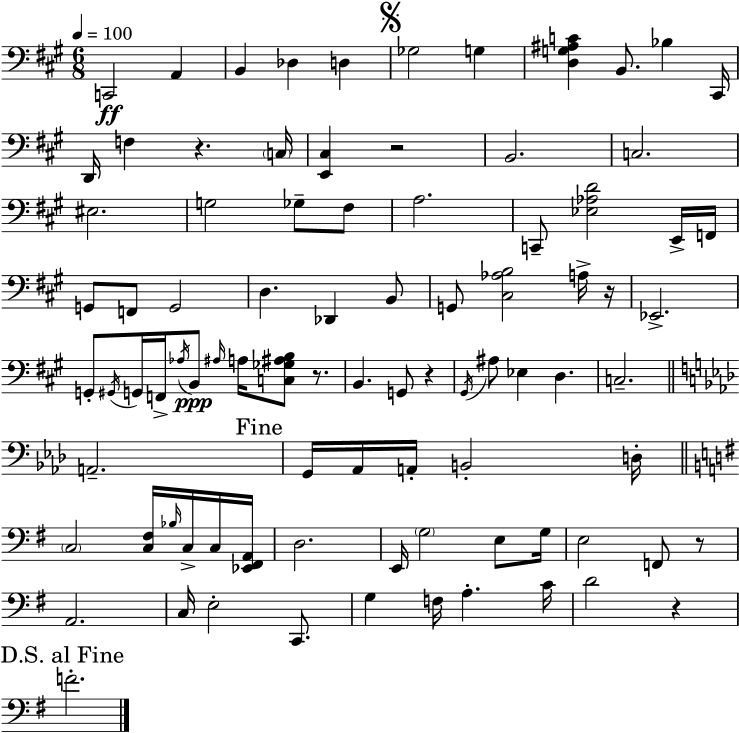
{
  \clef bass
  \numericTimeSignature
  \time 6/8
  \key a \major
  \tempo 4 = 100
  c,2\ff a,4 | b,4 des4 d4 | \mark \markup { \musicglyph "scripts.segno" } ges2 g4 | <d g ais c'>4 b,8. bes4 cis,16 | \break d,16 f4 r4. \parenthesize c16 | <e, cis>4 r2 | b,2. | c2. | \break eis2. | g2 ges8-- fis8 | a2. | c,8-- <ees aes d'>2 e,16-> f,16 | \break g,8 f,8 g,2 | d4. des,4 b,8 | g,8 <cis aes b>2 a16-> r16 | ees,2.-> | \break g,8-. \acciaccatura { gis,16 } g,16 f,16-> \acciaccatura { aes16 } b,8\ppp \grace { ais16 } a16 <c ges ais b>8 r8. | b,4. g,8 r4 | \acciaccatura { gis,16 } ais8 ees4 d4. | c2.-- | \break \bar "||" \break \key aes \major a,2.-- | \once \override Score.RehearsalMark.break-visibility = #begin-of-line-invisible \once \override Score.RehearsalMark.self-alignment-X = #RIGHT \mark "Fine" g,16 aes,16 a,16-. b,2-. d16-. | \bar "||" \break \key g \major \parenthesize c2 <c fis>16 \grace { bes16 } c16-> c16 <ees, fis, a,>16 | d2. | e,16 \parenthesize g2 e8 g16 | e2 f,8 r8 | \break a,2. | c16 e2-. c,8. | g4 f16 a4.-. c'16 | d'2 r4 | \break f'2.-. | \once \override Score.RehearsalMark.break-visibility = #begin-of-line-invisible \once \override Score.RehearsalMark.self-alignment-X = #RIGHT \mark "D.S. al Fine" \bar "|."
}